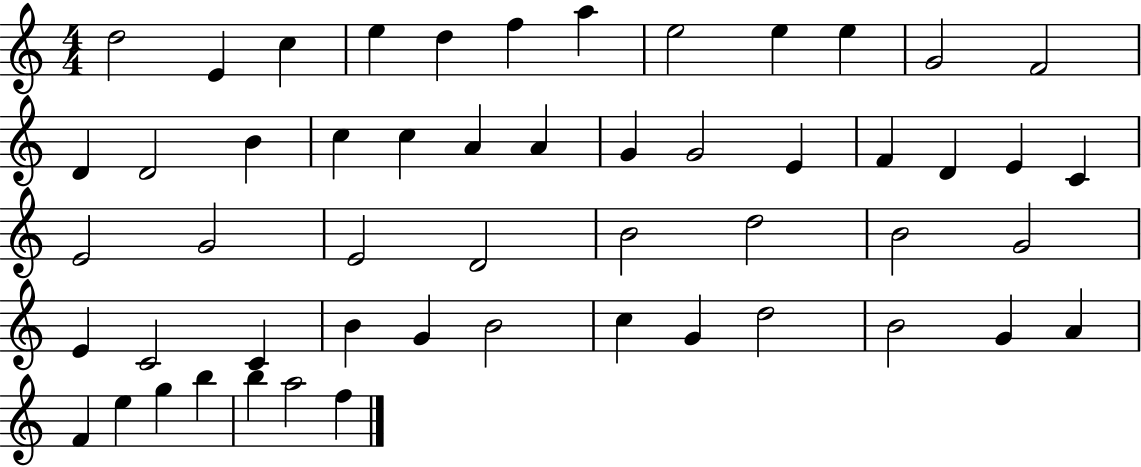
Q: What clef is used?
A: treble